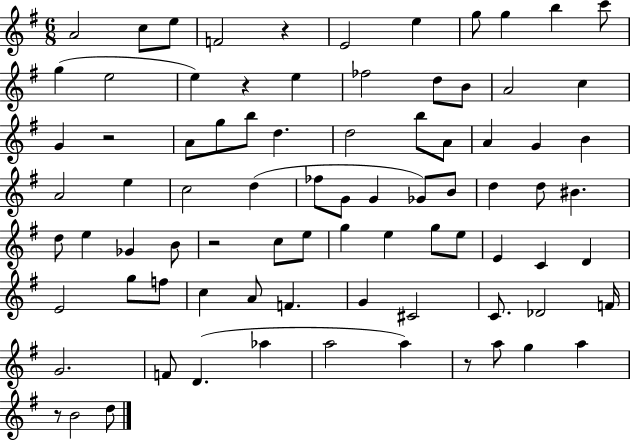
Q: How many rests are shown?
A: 6